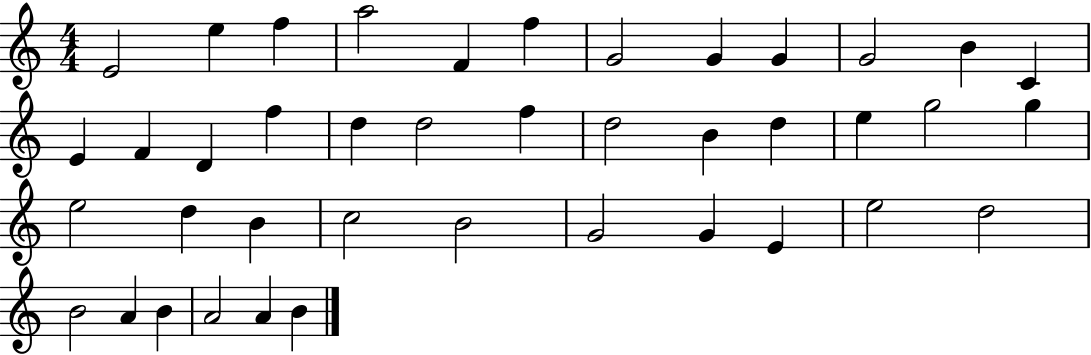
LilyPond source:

{
  \clef treble
  \numericTimeSignature
  \time 4/4
  \key c \major
  e'2 e''4 f''4 | a''2 f'4 f''4 | g'2 g'4 g'4 | g'2 b'4 c'4 | \break e'4 f'4 d'4 f''4 | d''4 d''2 f''4 | d''2 b'4 d''4 | e''4 g''2 g''4 | \break e''2 d''4 b'4 | c''2 b'2 | g'2 g'4 e'4 | e''2 d''2 | \break b'2 a'4 b'4 | a'2 a'4 b'4 | \bar "|."
}